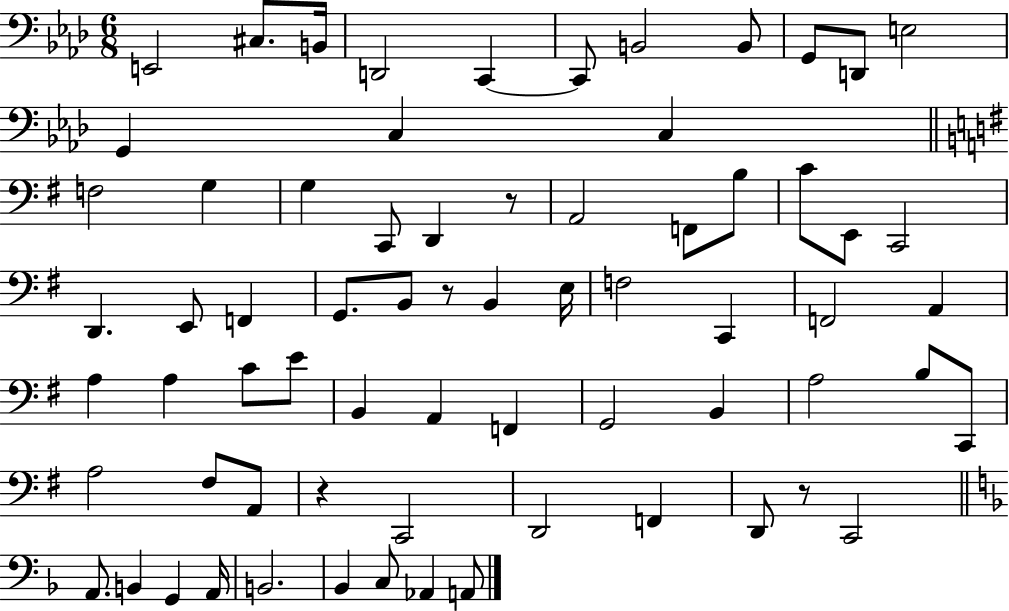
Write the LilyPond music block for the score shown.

{
  \clef bass
  \numericTimeSignature
  \time 6/8
  \key aes \major
  e,2 cis8. b,16 | d,2 c,4~ | c,8 b,2 b,8 | g,8 d,8 e2 | \break g,4 c4 c4 | \bar "||" \break \key g \major f2 g4 | g4 c,8 d,4 r8 | a,2 f,8 b8 | c'8 e,8 c,2 | \break d,4. e,8 f,4 | g,8. b,8 r8 b,4 e16 | f2 c,4 | f,2 a,4 | \break a4 a4 c'8 e'8 | b,4 a,4 f,4 | g,2 b,4 | a2 b8 c,8 | \break a2 fis8 a,8 | r4 c,2 | d,2 f,4 | d,8 r8 c,2 | \break \bar "||" \break \key f \major a,8. b,4 g,4 a,16 | b,2. | bes,4 c8 aes,4 a,8 | \bar "|."
}